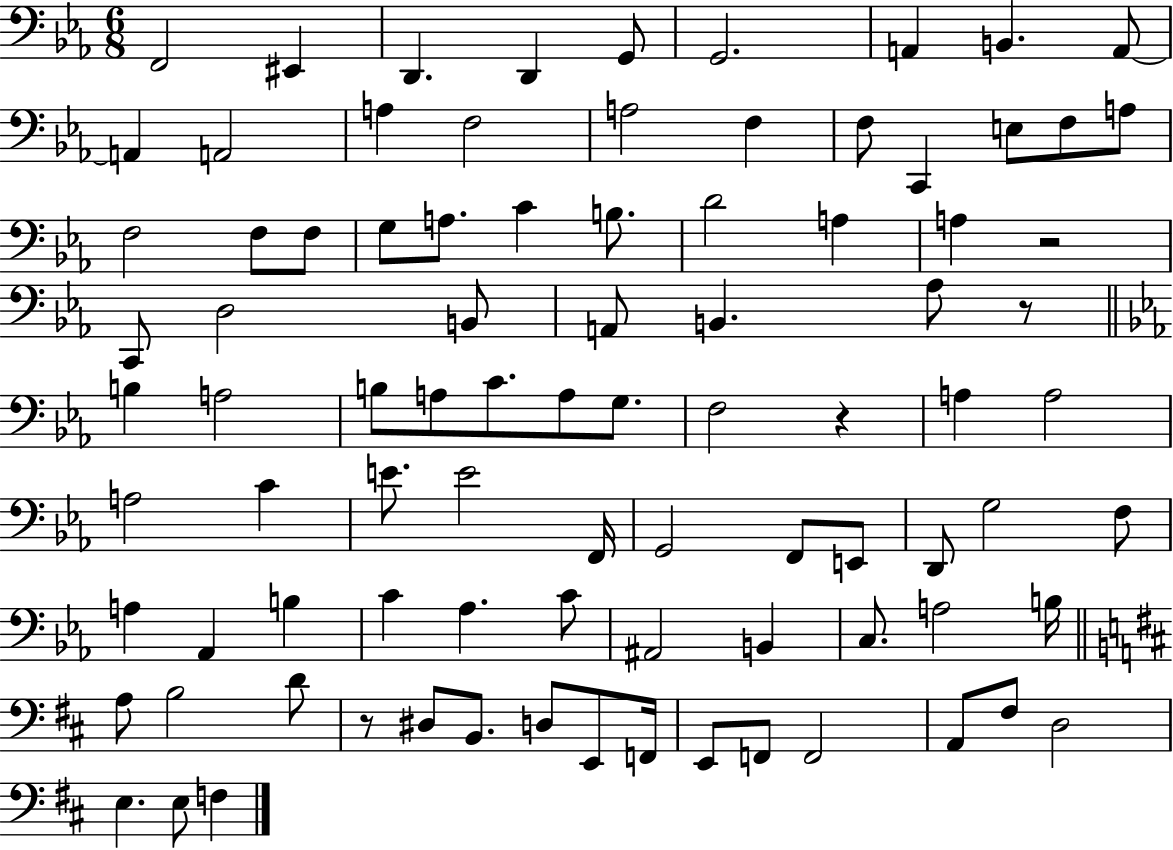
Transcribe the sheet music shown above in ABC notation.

X:1
T:
M:6/8
L:1/8
K:Eb clef=bass
F,,4 ^E,,2 | D,,3 D,,2 G,, | G,,6 | =A,,2 =B,,3 =A,,- |
=A,,2 =A,,4 | =A,2 F,4 | =A,4 F,2 | F, C,,2 =E, F, =A, |
F,4 F, F, | G, =A,3/2 C2 =B,3/2 | D4 =A,2 | =A,2 z4 |
C,, D,4 =B,, | =A,, =B,,3 _A, z ||
K:Eb clef=bass
=B,2 =A,4 | =B, =A, C3/2 =A, G,3/2 | F,4 z2 | =A,2 =A,4 |
=A,4 C2 | =E3/2 =E4 F,,/2 | G,,4 F,, =E,, | D,, G,4 F, |
=A,2 _A,,2 =B,2 | C2 A,3 C | ^A,,4 =B,,2 | C,3/2 =A,4 =B,/2 ||
K:Bm clef=bass
A, B,4 D | z ^D, B,,3/2 =D, E,, =F,,/2 | E,, =F,, =F,,4 | A,, F, D,4 |
E,3 E, =F,2 |]